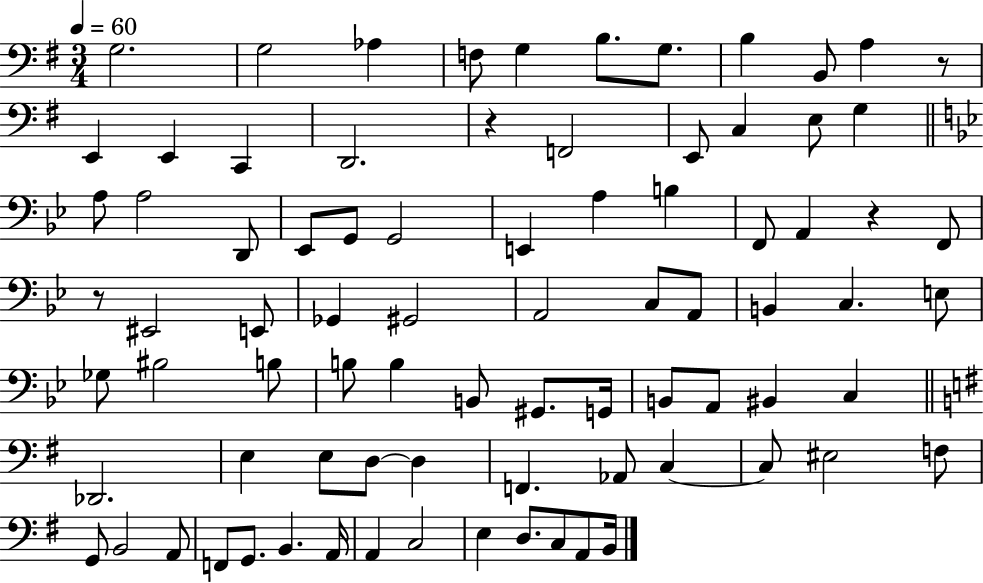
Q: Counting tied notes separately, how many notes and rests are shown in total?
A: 82